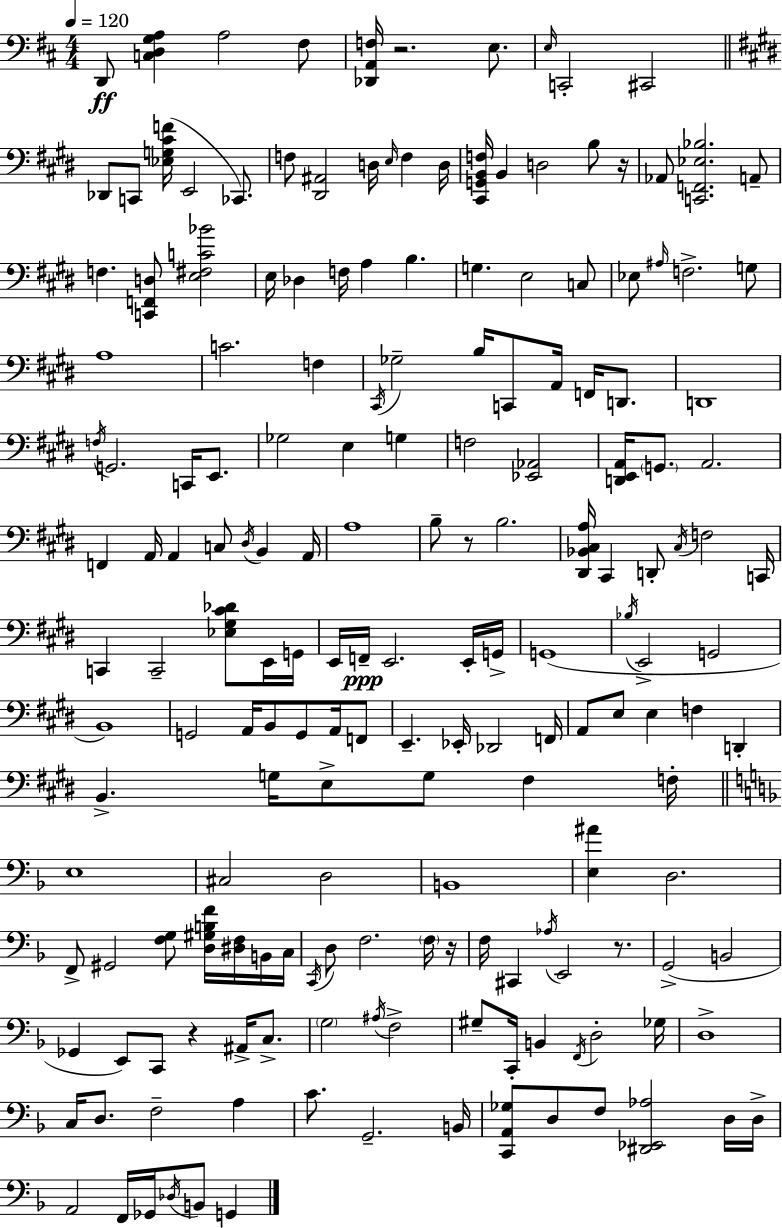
X:1
T:
M:4/4
L:1/8
Q:1/4=120
K:D clef=bass
!ff!D,, [=C,D,G,A,]2 A,4 F, | [_D,,A,,=F,]/2 z6 E,3/2 | {E,/2} .=C,,4 ^C,,4 ||
K:E clef=bass
_D,, =C,, ([_E,=G,^C=F]/2 =E,,4 _C,,3/2) | =F, [D,,^A,,]4 =D,/2 {E,/2} =F,2 =D,/2 | [C,,=G,,B,,=F,]/2 B,,2 =D,4 B, z/2 | _A,, [=C,,=F,,_E,_B,]6 !tenuto!=A,, |
=F,3 [=C,,=F,,=D,] [E,^F,=C_B]4 | E,/2 _D,2 =F,/2 A,2 B,3 | =G,3 E,4 =C, | _E, {^A,/2} !accent!=F,6 =G, |
A,8 | =C6 =F,2 | {/C,,/2} !tenuto!_G,4 B,/2 =C,, A,,/2 =F,,/2 =D,,3/2 | =D,,8 |
{/=F,/2} =G,,6 =C,,/2 E,,3/2 | _G,4 E,2 =G,2 | =F,4 [_E,,_A,,]4 | [=D,,E,,A,,]/2 =G,,3/2 A,,6 |
=F,,2 A,,/2 A,,2 =C, {/D,/2} B,,2 A,,/2 | A,8 | !tenuto!B, z B,6 | [D,,_B,,C,A,]/2 C,,2 .=D,, {/C,/2} =F,4 =C,,/2 |
=C,,2 !tenuto!=C,,4 [_E,G,^C_D] =E,,/2 =G,,/2 | E,,/2 !ppp!!tenuto!=F,,/2 E,,6 .E,,/2 !accent!=G,,/2 | (=G,,8 | {/_B,/2} !accent!E,,4 =G,,4 |
B,,8) | =G,,4 A,,/2 B,, =G,, A,,/2 =F,, | !tenuto!E,,3 ._E,,/2 _D,,4 =F,,/2 | A,, E, E,2 =F,2 .=D,,2 |
!accent!B,,3 =G,/2 !accent!E, =G, F,2 .=F,/2 ||
K:F clef=bass
E,8 | ^C,4 D,4 | =B,,8 | [E,^A]2 D,6 |
!accent!F,, ^G,,4 [F,=G,] [D,^G,=B,F]/2 [^D,F,]/2 =B,,/2 C,/2 | {/C,,/2} D, F,6 F,/2 z/2 | F,/2 ^C,,2 {/_A,/2} E,,4 z3/2 | (!accent!G,,4 =B,,4 |
_G,,2 E,,) C,, z2 !accent!^A,,/2 !accent!C,3/2 | G,4 {/^A,/2} !accent!F,4 | !tenuto!^G, .C,,/2 =B,,2 {/F,,/2} .D,4 _G,/2 | !accent!D,8 |
C,/2 D,3/2 !tenuto!F,4 A,2 | C3/2 !tenuto!G,,6 =B,,/2 | [C,,A,,_G,] D, F, [^D,,_E,,_A,]4 =D,/2 !accent!=D,/2 | A,,4 F,,/2 _G,,/2 {/_D,/2} =B,, =G,,2 |]